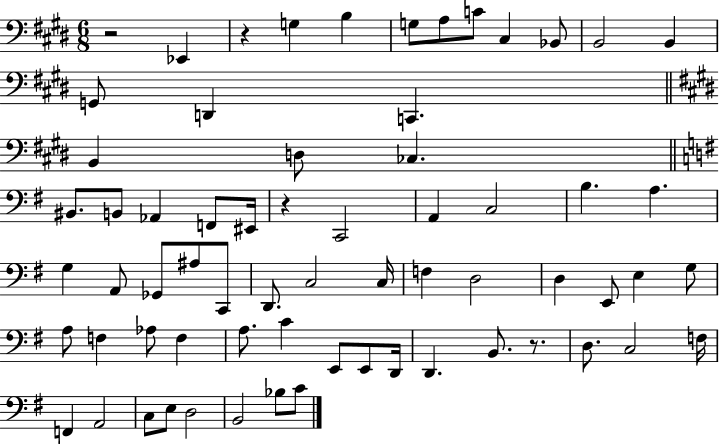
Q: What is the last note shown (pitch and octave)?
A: C4